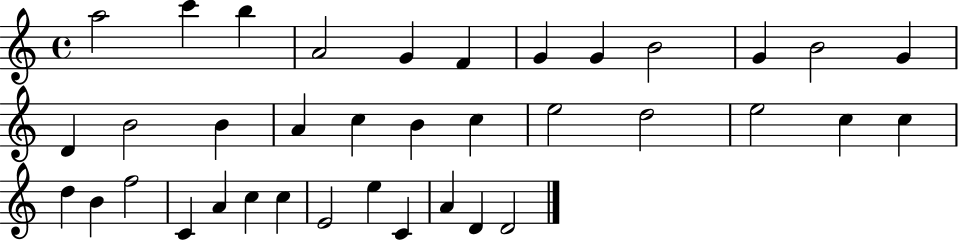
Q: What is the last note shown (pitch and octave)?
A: D4